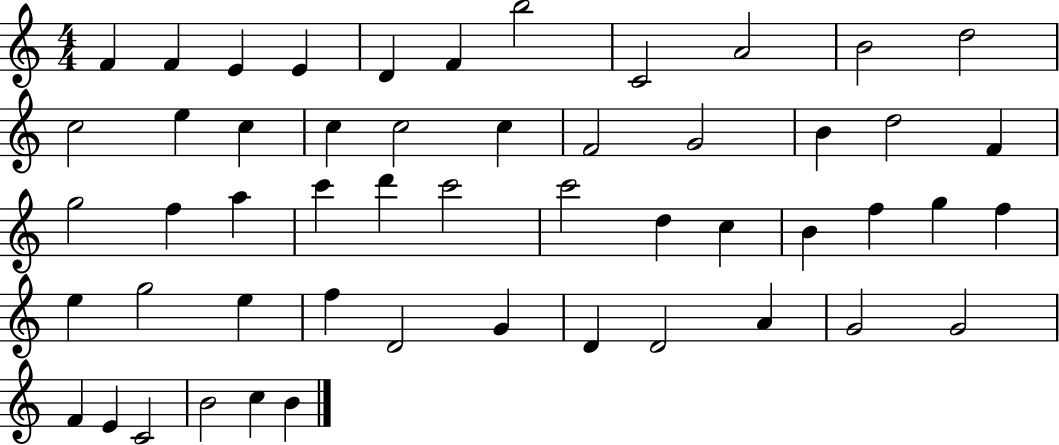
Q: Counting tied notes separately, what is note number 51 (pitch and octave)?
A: C5